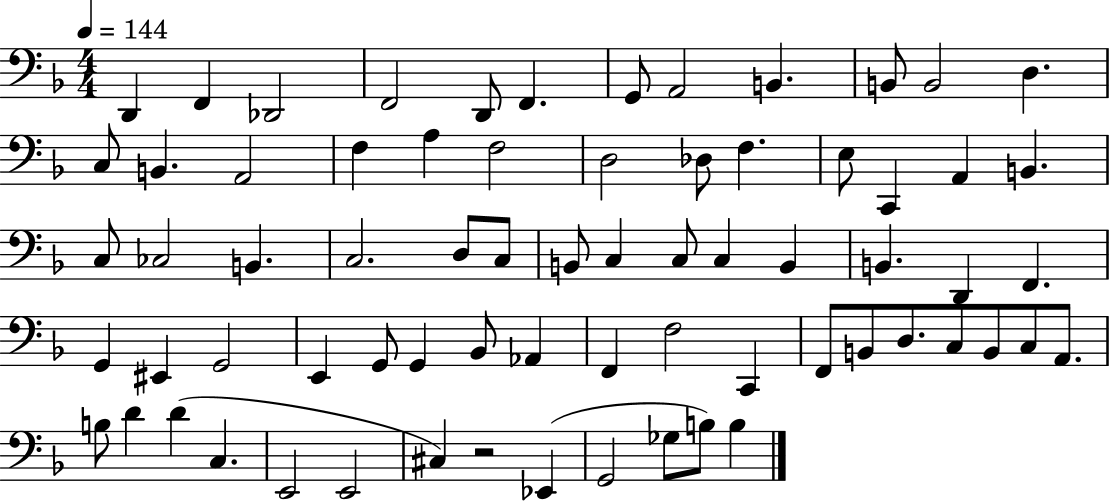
D2/q F2/q Db2/h F2/h D2/e F2/q. G2/e A2/h B2/q. B2/e B2/h D3/q. C3/e B2/q. A2/h F3/q A3/q F3/h D3/h Db3/e F3/q. E3/e C2/q A2/q B2/q. C3/e Cb3/h B2/q. C3/h. D3/e C3/e B2/e C3/q C3/e C3/q B2/q B2/q. D2/q F2/q. G2/q E#2/q G2/h E2/q G2/e G2/q Bb2/e Ab2/q F2/q F3/h C2/q F2/e B2/e D3/e. C3/e B2/e C3/e A2/e. B3/e D4/q D4/q C3/q. E2/h E2/h C#3/q R/h Eb2/q G2/h Gb3/e B3/e B3/q